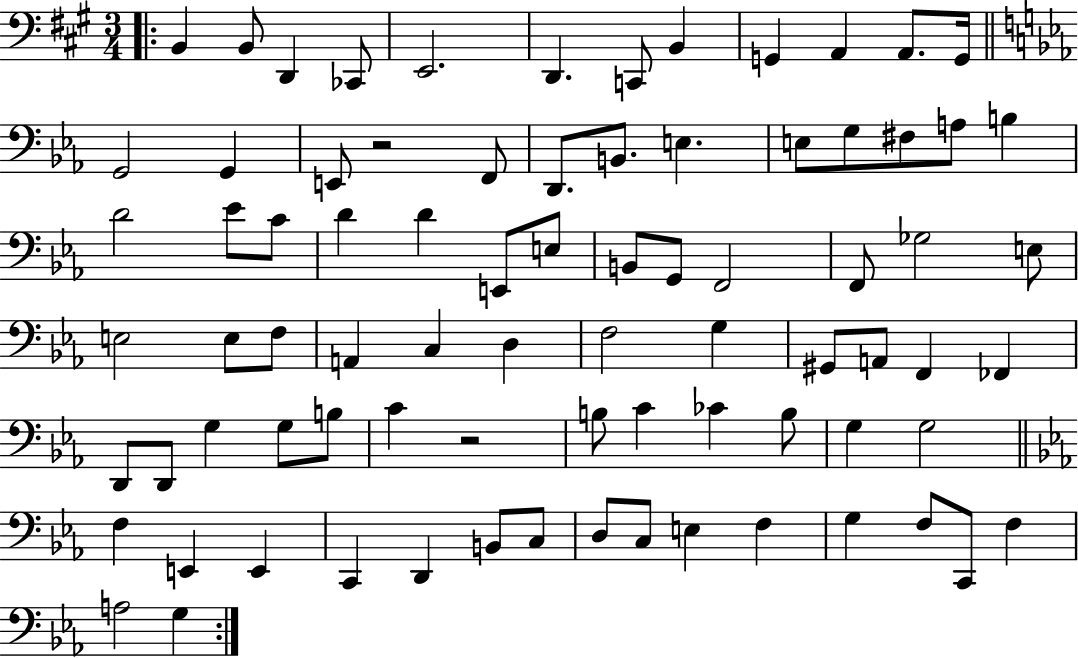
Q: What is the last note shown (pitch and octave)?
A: G3